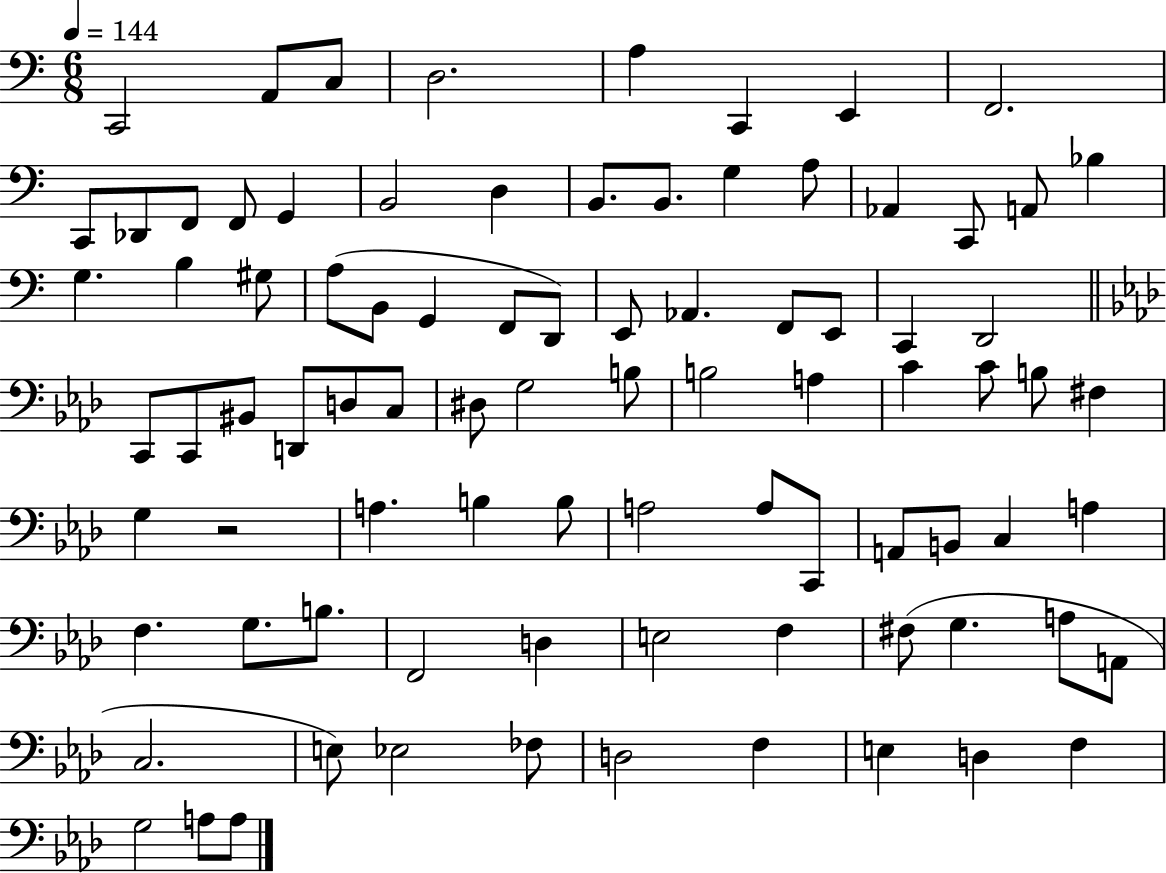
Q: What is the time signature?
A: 6/8